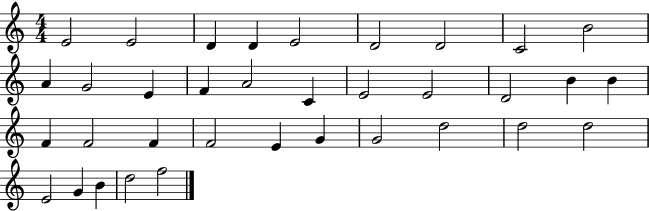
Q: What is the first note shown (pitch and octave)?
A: E4